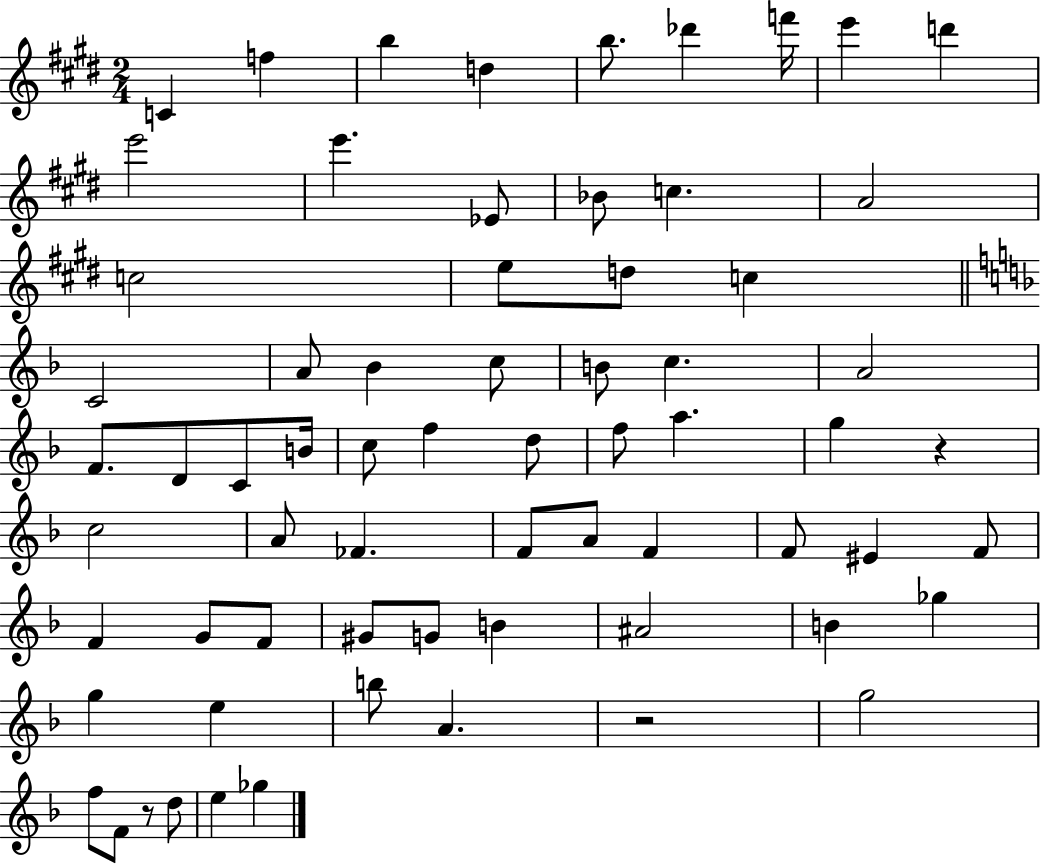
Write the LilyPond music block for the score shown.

{
  \clef treble
  \numericTimeSignature
  \time 2/4
  \key e \major
  c'4 f''4 | b''4 d''4 | b''8. des'''4 f'''16 | e'''4 d'''4 | \break e'''2 | e'''4. ees'8 | bes'8 c''4. | a'2 | \break c''2 | e''8 d''8 c''4 | \bar "||" \break \key f \major c'2 | a'8 bes'4 c''8 | b'8 c''4. | a'2 | \break f'8. d'8 c'8 b'16 | c''8 f''4 d''8 | f''8 a''4. | g''4 r4 | \break c''2 | a'8 fes'4. | f'8 a'8 f'4 | f'8 eis'4 f'8 | \break f'4 g'8 f'8 | gis'8 g'8 b'4 | ais'2 | b'4 ges''4 | \break g''4 e''4 | b''8 a'4. | r2 | g''2 | \break f''8 f'8 r8 d''8 | e''4 ges''4 | \bar "|."
}